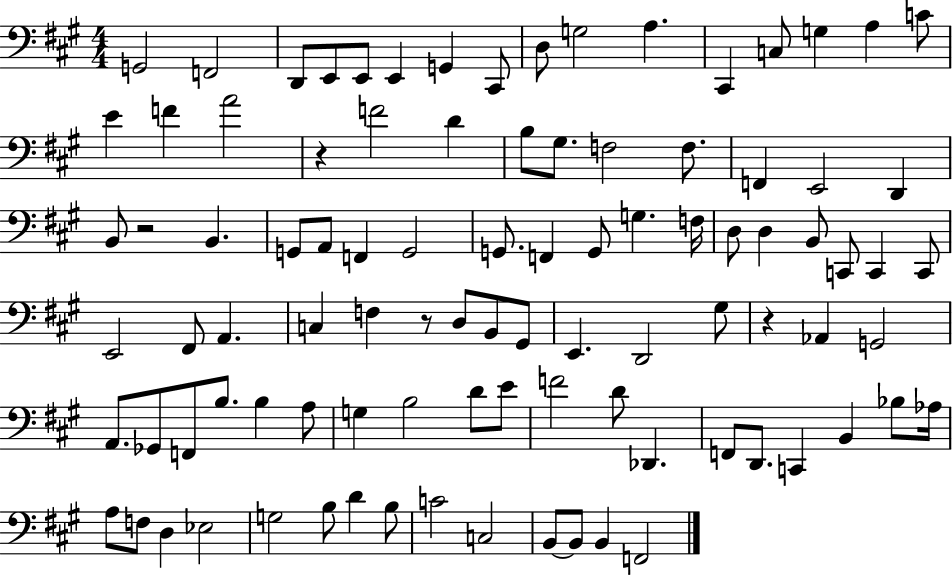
X:1
T:
M:4/4
L:1/8
K:A clef=bass
=G,,4 =F,,4 | D,, E,, E,, E,,2 =G,,2 C,, | D, =G,4 A,3 | C,,2 =C, =G,2 A,2 =C |
E2 =F2 A4 | z2 =F4 D2 | B, G,3/2 =F,4 =F,3/2 | =F,,2 E,,4 D,,2 |
B,, z4 B,,3 | =G,, A,, =F,,2 =G,,4 | =G,,3/2 =F,,2 =G,, =G,3 =F,/2 | D, D,2 B,, =C,, =C,,2 =C,, |
E,,4 F,, A,,3 | =C,2 =F,2 z D, B,, G,, | E,,3 D,,4 G, | z2 _A,,2 =G,,4 |
A,,3/2 _G,, =F,, B,3/2 B,2 A, | =G,2 B,4 D E | =F4 D _D,,3 | =F,, D,,3/2 =C,,2 B,,2 _B, _A,/2 |
A, =F, D,2 _E,4 | =G,4 B, D2 B, | =C4 =C,4 | B,,- B,, B,,2 =F,,4 |]